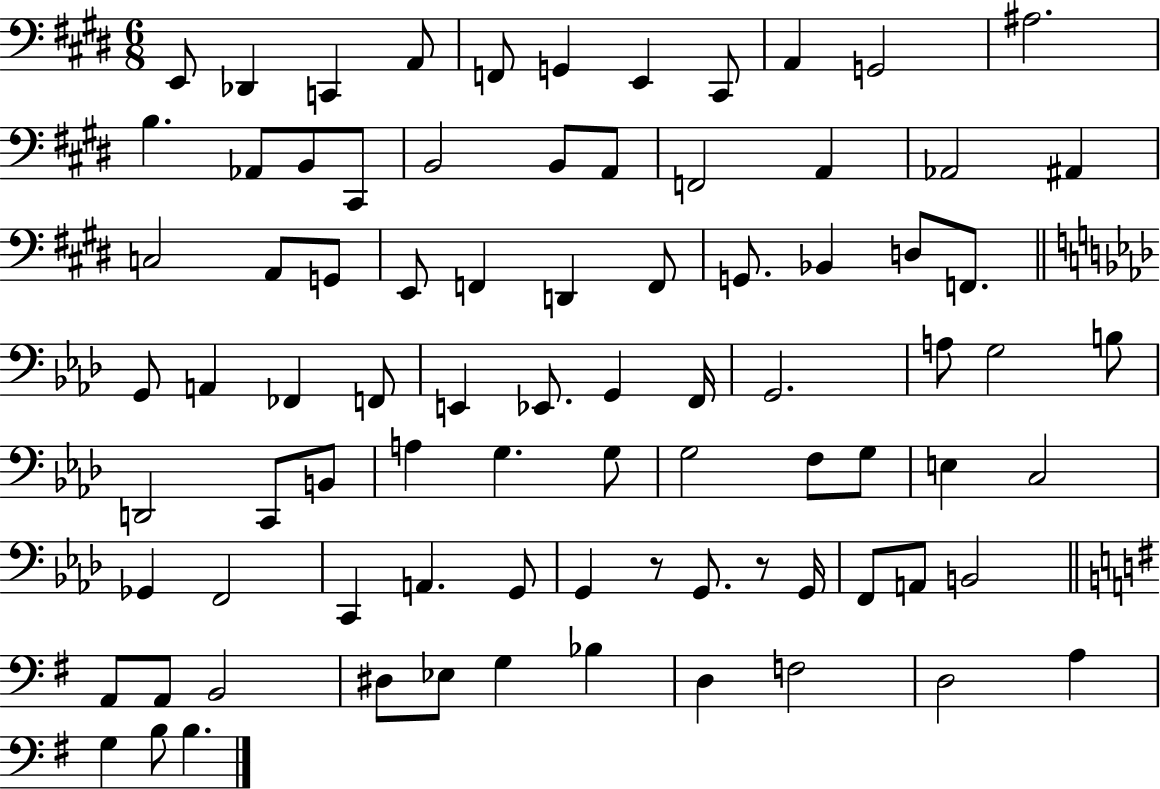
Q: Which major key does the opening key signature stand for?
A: E major